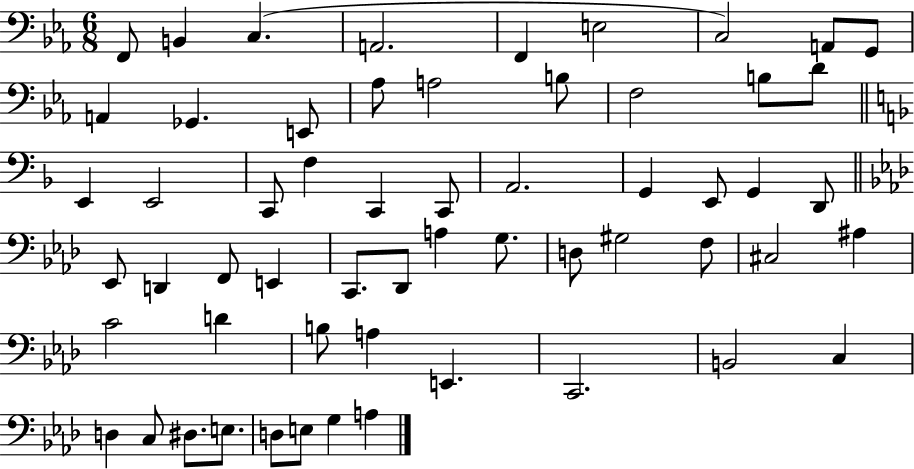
F2/e B2/q C3/q. A2/h. F2/q E3/h C3/h A2/e G2/e A2/q Gb2/q. E2/e Ab3/e A3/h B3/e F3/h B3/e D4/e E2/q E2/h C2/e F3/q C2/q C2/e A2/h. G2/q E2/e G2/q D2/e Eb2/e D2/q F2/e E2/q C2/e. Db2/e A3/q G3/e. D3/e G#3/h F3/e C#3/h A#3/q C4/h D4/q B3/e A3/q E2/q. C2/h. B2/h C3/q D3/q C3/e D#3/e. E3/e. D3/e E3/e G3/q A3/q